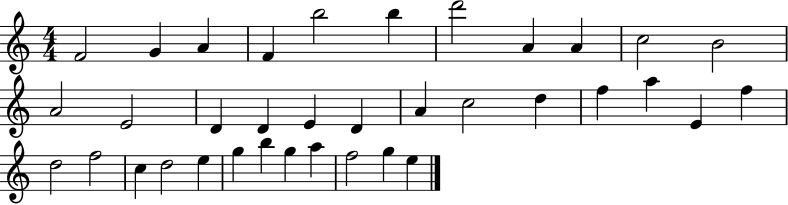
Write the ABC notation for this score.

X:1
T:
M:4/4
L:1/8
K:C
F4 G2 A2 | F2 b4 b2 | d'4 A2 A2 | c4 B4 |
A4 E4 | D2 D2 E2 D2 | A2 c4 d2 | f2 a2 E2 f2 |
d4 f4 | c2 d4 e2 | g2 b2 g2 a2 | f4 g2 e2 |]